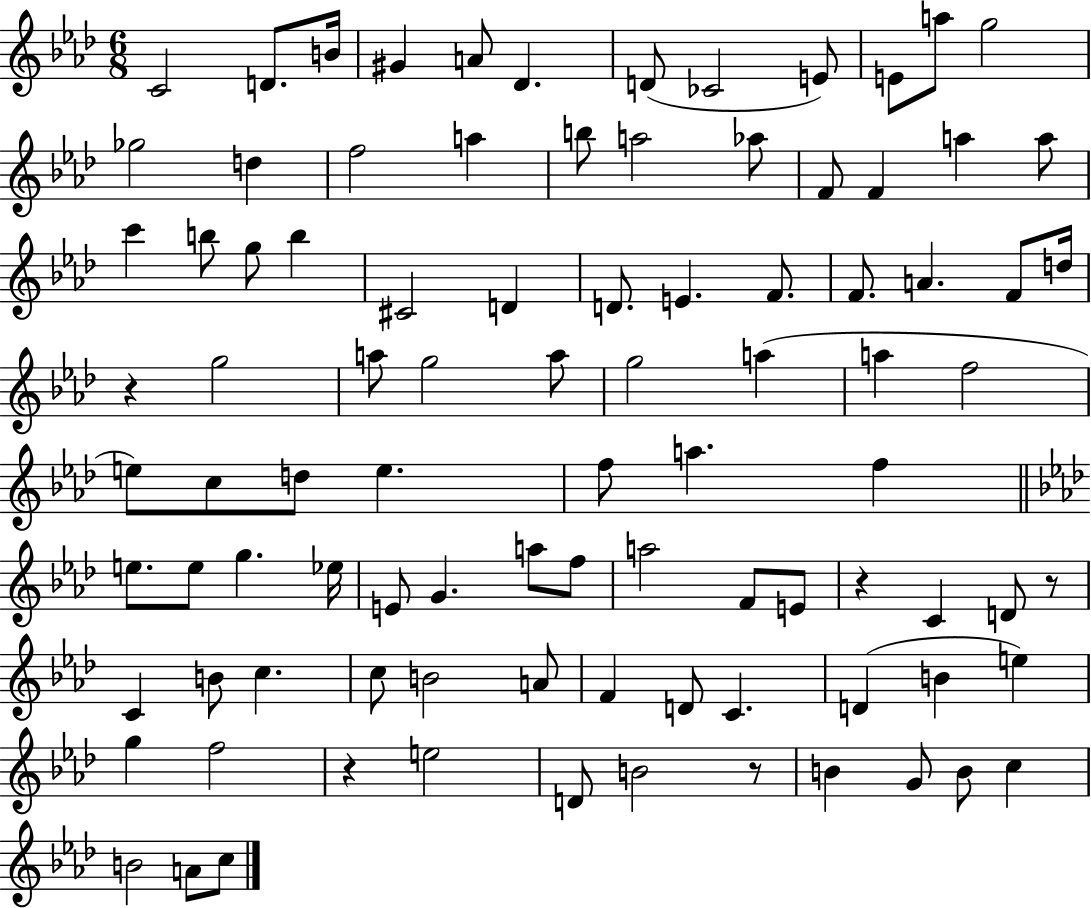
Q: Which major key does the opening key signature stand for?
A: Ab major